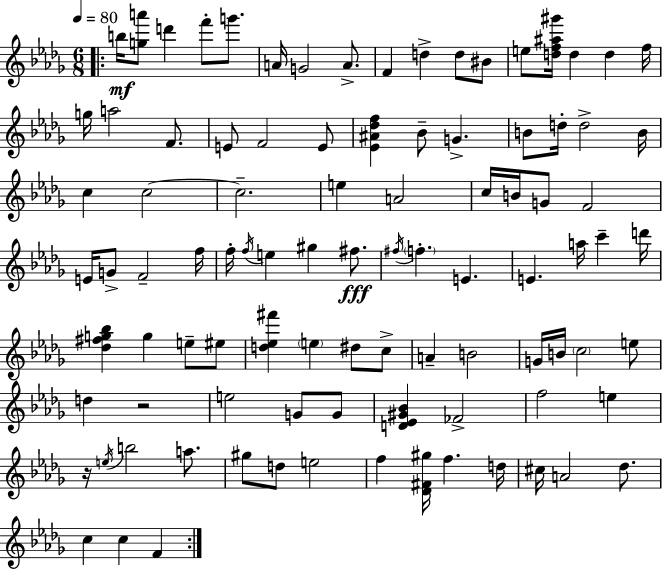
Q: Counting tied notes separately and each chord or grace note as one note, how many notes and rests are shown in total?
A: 95